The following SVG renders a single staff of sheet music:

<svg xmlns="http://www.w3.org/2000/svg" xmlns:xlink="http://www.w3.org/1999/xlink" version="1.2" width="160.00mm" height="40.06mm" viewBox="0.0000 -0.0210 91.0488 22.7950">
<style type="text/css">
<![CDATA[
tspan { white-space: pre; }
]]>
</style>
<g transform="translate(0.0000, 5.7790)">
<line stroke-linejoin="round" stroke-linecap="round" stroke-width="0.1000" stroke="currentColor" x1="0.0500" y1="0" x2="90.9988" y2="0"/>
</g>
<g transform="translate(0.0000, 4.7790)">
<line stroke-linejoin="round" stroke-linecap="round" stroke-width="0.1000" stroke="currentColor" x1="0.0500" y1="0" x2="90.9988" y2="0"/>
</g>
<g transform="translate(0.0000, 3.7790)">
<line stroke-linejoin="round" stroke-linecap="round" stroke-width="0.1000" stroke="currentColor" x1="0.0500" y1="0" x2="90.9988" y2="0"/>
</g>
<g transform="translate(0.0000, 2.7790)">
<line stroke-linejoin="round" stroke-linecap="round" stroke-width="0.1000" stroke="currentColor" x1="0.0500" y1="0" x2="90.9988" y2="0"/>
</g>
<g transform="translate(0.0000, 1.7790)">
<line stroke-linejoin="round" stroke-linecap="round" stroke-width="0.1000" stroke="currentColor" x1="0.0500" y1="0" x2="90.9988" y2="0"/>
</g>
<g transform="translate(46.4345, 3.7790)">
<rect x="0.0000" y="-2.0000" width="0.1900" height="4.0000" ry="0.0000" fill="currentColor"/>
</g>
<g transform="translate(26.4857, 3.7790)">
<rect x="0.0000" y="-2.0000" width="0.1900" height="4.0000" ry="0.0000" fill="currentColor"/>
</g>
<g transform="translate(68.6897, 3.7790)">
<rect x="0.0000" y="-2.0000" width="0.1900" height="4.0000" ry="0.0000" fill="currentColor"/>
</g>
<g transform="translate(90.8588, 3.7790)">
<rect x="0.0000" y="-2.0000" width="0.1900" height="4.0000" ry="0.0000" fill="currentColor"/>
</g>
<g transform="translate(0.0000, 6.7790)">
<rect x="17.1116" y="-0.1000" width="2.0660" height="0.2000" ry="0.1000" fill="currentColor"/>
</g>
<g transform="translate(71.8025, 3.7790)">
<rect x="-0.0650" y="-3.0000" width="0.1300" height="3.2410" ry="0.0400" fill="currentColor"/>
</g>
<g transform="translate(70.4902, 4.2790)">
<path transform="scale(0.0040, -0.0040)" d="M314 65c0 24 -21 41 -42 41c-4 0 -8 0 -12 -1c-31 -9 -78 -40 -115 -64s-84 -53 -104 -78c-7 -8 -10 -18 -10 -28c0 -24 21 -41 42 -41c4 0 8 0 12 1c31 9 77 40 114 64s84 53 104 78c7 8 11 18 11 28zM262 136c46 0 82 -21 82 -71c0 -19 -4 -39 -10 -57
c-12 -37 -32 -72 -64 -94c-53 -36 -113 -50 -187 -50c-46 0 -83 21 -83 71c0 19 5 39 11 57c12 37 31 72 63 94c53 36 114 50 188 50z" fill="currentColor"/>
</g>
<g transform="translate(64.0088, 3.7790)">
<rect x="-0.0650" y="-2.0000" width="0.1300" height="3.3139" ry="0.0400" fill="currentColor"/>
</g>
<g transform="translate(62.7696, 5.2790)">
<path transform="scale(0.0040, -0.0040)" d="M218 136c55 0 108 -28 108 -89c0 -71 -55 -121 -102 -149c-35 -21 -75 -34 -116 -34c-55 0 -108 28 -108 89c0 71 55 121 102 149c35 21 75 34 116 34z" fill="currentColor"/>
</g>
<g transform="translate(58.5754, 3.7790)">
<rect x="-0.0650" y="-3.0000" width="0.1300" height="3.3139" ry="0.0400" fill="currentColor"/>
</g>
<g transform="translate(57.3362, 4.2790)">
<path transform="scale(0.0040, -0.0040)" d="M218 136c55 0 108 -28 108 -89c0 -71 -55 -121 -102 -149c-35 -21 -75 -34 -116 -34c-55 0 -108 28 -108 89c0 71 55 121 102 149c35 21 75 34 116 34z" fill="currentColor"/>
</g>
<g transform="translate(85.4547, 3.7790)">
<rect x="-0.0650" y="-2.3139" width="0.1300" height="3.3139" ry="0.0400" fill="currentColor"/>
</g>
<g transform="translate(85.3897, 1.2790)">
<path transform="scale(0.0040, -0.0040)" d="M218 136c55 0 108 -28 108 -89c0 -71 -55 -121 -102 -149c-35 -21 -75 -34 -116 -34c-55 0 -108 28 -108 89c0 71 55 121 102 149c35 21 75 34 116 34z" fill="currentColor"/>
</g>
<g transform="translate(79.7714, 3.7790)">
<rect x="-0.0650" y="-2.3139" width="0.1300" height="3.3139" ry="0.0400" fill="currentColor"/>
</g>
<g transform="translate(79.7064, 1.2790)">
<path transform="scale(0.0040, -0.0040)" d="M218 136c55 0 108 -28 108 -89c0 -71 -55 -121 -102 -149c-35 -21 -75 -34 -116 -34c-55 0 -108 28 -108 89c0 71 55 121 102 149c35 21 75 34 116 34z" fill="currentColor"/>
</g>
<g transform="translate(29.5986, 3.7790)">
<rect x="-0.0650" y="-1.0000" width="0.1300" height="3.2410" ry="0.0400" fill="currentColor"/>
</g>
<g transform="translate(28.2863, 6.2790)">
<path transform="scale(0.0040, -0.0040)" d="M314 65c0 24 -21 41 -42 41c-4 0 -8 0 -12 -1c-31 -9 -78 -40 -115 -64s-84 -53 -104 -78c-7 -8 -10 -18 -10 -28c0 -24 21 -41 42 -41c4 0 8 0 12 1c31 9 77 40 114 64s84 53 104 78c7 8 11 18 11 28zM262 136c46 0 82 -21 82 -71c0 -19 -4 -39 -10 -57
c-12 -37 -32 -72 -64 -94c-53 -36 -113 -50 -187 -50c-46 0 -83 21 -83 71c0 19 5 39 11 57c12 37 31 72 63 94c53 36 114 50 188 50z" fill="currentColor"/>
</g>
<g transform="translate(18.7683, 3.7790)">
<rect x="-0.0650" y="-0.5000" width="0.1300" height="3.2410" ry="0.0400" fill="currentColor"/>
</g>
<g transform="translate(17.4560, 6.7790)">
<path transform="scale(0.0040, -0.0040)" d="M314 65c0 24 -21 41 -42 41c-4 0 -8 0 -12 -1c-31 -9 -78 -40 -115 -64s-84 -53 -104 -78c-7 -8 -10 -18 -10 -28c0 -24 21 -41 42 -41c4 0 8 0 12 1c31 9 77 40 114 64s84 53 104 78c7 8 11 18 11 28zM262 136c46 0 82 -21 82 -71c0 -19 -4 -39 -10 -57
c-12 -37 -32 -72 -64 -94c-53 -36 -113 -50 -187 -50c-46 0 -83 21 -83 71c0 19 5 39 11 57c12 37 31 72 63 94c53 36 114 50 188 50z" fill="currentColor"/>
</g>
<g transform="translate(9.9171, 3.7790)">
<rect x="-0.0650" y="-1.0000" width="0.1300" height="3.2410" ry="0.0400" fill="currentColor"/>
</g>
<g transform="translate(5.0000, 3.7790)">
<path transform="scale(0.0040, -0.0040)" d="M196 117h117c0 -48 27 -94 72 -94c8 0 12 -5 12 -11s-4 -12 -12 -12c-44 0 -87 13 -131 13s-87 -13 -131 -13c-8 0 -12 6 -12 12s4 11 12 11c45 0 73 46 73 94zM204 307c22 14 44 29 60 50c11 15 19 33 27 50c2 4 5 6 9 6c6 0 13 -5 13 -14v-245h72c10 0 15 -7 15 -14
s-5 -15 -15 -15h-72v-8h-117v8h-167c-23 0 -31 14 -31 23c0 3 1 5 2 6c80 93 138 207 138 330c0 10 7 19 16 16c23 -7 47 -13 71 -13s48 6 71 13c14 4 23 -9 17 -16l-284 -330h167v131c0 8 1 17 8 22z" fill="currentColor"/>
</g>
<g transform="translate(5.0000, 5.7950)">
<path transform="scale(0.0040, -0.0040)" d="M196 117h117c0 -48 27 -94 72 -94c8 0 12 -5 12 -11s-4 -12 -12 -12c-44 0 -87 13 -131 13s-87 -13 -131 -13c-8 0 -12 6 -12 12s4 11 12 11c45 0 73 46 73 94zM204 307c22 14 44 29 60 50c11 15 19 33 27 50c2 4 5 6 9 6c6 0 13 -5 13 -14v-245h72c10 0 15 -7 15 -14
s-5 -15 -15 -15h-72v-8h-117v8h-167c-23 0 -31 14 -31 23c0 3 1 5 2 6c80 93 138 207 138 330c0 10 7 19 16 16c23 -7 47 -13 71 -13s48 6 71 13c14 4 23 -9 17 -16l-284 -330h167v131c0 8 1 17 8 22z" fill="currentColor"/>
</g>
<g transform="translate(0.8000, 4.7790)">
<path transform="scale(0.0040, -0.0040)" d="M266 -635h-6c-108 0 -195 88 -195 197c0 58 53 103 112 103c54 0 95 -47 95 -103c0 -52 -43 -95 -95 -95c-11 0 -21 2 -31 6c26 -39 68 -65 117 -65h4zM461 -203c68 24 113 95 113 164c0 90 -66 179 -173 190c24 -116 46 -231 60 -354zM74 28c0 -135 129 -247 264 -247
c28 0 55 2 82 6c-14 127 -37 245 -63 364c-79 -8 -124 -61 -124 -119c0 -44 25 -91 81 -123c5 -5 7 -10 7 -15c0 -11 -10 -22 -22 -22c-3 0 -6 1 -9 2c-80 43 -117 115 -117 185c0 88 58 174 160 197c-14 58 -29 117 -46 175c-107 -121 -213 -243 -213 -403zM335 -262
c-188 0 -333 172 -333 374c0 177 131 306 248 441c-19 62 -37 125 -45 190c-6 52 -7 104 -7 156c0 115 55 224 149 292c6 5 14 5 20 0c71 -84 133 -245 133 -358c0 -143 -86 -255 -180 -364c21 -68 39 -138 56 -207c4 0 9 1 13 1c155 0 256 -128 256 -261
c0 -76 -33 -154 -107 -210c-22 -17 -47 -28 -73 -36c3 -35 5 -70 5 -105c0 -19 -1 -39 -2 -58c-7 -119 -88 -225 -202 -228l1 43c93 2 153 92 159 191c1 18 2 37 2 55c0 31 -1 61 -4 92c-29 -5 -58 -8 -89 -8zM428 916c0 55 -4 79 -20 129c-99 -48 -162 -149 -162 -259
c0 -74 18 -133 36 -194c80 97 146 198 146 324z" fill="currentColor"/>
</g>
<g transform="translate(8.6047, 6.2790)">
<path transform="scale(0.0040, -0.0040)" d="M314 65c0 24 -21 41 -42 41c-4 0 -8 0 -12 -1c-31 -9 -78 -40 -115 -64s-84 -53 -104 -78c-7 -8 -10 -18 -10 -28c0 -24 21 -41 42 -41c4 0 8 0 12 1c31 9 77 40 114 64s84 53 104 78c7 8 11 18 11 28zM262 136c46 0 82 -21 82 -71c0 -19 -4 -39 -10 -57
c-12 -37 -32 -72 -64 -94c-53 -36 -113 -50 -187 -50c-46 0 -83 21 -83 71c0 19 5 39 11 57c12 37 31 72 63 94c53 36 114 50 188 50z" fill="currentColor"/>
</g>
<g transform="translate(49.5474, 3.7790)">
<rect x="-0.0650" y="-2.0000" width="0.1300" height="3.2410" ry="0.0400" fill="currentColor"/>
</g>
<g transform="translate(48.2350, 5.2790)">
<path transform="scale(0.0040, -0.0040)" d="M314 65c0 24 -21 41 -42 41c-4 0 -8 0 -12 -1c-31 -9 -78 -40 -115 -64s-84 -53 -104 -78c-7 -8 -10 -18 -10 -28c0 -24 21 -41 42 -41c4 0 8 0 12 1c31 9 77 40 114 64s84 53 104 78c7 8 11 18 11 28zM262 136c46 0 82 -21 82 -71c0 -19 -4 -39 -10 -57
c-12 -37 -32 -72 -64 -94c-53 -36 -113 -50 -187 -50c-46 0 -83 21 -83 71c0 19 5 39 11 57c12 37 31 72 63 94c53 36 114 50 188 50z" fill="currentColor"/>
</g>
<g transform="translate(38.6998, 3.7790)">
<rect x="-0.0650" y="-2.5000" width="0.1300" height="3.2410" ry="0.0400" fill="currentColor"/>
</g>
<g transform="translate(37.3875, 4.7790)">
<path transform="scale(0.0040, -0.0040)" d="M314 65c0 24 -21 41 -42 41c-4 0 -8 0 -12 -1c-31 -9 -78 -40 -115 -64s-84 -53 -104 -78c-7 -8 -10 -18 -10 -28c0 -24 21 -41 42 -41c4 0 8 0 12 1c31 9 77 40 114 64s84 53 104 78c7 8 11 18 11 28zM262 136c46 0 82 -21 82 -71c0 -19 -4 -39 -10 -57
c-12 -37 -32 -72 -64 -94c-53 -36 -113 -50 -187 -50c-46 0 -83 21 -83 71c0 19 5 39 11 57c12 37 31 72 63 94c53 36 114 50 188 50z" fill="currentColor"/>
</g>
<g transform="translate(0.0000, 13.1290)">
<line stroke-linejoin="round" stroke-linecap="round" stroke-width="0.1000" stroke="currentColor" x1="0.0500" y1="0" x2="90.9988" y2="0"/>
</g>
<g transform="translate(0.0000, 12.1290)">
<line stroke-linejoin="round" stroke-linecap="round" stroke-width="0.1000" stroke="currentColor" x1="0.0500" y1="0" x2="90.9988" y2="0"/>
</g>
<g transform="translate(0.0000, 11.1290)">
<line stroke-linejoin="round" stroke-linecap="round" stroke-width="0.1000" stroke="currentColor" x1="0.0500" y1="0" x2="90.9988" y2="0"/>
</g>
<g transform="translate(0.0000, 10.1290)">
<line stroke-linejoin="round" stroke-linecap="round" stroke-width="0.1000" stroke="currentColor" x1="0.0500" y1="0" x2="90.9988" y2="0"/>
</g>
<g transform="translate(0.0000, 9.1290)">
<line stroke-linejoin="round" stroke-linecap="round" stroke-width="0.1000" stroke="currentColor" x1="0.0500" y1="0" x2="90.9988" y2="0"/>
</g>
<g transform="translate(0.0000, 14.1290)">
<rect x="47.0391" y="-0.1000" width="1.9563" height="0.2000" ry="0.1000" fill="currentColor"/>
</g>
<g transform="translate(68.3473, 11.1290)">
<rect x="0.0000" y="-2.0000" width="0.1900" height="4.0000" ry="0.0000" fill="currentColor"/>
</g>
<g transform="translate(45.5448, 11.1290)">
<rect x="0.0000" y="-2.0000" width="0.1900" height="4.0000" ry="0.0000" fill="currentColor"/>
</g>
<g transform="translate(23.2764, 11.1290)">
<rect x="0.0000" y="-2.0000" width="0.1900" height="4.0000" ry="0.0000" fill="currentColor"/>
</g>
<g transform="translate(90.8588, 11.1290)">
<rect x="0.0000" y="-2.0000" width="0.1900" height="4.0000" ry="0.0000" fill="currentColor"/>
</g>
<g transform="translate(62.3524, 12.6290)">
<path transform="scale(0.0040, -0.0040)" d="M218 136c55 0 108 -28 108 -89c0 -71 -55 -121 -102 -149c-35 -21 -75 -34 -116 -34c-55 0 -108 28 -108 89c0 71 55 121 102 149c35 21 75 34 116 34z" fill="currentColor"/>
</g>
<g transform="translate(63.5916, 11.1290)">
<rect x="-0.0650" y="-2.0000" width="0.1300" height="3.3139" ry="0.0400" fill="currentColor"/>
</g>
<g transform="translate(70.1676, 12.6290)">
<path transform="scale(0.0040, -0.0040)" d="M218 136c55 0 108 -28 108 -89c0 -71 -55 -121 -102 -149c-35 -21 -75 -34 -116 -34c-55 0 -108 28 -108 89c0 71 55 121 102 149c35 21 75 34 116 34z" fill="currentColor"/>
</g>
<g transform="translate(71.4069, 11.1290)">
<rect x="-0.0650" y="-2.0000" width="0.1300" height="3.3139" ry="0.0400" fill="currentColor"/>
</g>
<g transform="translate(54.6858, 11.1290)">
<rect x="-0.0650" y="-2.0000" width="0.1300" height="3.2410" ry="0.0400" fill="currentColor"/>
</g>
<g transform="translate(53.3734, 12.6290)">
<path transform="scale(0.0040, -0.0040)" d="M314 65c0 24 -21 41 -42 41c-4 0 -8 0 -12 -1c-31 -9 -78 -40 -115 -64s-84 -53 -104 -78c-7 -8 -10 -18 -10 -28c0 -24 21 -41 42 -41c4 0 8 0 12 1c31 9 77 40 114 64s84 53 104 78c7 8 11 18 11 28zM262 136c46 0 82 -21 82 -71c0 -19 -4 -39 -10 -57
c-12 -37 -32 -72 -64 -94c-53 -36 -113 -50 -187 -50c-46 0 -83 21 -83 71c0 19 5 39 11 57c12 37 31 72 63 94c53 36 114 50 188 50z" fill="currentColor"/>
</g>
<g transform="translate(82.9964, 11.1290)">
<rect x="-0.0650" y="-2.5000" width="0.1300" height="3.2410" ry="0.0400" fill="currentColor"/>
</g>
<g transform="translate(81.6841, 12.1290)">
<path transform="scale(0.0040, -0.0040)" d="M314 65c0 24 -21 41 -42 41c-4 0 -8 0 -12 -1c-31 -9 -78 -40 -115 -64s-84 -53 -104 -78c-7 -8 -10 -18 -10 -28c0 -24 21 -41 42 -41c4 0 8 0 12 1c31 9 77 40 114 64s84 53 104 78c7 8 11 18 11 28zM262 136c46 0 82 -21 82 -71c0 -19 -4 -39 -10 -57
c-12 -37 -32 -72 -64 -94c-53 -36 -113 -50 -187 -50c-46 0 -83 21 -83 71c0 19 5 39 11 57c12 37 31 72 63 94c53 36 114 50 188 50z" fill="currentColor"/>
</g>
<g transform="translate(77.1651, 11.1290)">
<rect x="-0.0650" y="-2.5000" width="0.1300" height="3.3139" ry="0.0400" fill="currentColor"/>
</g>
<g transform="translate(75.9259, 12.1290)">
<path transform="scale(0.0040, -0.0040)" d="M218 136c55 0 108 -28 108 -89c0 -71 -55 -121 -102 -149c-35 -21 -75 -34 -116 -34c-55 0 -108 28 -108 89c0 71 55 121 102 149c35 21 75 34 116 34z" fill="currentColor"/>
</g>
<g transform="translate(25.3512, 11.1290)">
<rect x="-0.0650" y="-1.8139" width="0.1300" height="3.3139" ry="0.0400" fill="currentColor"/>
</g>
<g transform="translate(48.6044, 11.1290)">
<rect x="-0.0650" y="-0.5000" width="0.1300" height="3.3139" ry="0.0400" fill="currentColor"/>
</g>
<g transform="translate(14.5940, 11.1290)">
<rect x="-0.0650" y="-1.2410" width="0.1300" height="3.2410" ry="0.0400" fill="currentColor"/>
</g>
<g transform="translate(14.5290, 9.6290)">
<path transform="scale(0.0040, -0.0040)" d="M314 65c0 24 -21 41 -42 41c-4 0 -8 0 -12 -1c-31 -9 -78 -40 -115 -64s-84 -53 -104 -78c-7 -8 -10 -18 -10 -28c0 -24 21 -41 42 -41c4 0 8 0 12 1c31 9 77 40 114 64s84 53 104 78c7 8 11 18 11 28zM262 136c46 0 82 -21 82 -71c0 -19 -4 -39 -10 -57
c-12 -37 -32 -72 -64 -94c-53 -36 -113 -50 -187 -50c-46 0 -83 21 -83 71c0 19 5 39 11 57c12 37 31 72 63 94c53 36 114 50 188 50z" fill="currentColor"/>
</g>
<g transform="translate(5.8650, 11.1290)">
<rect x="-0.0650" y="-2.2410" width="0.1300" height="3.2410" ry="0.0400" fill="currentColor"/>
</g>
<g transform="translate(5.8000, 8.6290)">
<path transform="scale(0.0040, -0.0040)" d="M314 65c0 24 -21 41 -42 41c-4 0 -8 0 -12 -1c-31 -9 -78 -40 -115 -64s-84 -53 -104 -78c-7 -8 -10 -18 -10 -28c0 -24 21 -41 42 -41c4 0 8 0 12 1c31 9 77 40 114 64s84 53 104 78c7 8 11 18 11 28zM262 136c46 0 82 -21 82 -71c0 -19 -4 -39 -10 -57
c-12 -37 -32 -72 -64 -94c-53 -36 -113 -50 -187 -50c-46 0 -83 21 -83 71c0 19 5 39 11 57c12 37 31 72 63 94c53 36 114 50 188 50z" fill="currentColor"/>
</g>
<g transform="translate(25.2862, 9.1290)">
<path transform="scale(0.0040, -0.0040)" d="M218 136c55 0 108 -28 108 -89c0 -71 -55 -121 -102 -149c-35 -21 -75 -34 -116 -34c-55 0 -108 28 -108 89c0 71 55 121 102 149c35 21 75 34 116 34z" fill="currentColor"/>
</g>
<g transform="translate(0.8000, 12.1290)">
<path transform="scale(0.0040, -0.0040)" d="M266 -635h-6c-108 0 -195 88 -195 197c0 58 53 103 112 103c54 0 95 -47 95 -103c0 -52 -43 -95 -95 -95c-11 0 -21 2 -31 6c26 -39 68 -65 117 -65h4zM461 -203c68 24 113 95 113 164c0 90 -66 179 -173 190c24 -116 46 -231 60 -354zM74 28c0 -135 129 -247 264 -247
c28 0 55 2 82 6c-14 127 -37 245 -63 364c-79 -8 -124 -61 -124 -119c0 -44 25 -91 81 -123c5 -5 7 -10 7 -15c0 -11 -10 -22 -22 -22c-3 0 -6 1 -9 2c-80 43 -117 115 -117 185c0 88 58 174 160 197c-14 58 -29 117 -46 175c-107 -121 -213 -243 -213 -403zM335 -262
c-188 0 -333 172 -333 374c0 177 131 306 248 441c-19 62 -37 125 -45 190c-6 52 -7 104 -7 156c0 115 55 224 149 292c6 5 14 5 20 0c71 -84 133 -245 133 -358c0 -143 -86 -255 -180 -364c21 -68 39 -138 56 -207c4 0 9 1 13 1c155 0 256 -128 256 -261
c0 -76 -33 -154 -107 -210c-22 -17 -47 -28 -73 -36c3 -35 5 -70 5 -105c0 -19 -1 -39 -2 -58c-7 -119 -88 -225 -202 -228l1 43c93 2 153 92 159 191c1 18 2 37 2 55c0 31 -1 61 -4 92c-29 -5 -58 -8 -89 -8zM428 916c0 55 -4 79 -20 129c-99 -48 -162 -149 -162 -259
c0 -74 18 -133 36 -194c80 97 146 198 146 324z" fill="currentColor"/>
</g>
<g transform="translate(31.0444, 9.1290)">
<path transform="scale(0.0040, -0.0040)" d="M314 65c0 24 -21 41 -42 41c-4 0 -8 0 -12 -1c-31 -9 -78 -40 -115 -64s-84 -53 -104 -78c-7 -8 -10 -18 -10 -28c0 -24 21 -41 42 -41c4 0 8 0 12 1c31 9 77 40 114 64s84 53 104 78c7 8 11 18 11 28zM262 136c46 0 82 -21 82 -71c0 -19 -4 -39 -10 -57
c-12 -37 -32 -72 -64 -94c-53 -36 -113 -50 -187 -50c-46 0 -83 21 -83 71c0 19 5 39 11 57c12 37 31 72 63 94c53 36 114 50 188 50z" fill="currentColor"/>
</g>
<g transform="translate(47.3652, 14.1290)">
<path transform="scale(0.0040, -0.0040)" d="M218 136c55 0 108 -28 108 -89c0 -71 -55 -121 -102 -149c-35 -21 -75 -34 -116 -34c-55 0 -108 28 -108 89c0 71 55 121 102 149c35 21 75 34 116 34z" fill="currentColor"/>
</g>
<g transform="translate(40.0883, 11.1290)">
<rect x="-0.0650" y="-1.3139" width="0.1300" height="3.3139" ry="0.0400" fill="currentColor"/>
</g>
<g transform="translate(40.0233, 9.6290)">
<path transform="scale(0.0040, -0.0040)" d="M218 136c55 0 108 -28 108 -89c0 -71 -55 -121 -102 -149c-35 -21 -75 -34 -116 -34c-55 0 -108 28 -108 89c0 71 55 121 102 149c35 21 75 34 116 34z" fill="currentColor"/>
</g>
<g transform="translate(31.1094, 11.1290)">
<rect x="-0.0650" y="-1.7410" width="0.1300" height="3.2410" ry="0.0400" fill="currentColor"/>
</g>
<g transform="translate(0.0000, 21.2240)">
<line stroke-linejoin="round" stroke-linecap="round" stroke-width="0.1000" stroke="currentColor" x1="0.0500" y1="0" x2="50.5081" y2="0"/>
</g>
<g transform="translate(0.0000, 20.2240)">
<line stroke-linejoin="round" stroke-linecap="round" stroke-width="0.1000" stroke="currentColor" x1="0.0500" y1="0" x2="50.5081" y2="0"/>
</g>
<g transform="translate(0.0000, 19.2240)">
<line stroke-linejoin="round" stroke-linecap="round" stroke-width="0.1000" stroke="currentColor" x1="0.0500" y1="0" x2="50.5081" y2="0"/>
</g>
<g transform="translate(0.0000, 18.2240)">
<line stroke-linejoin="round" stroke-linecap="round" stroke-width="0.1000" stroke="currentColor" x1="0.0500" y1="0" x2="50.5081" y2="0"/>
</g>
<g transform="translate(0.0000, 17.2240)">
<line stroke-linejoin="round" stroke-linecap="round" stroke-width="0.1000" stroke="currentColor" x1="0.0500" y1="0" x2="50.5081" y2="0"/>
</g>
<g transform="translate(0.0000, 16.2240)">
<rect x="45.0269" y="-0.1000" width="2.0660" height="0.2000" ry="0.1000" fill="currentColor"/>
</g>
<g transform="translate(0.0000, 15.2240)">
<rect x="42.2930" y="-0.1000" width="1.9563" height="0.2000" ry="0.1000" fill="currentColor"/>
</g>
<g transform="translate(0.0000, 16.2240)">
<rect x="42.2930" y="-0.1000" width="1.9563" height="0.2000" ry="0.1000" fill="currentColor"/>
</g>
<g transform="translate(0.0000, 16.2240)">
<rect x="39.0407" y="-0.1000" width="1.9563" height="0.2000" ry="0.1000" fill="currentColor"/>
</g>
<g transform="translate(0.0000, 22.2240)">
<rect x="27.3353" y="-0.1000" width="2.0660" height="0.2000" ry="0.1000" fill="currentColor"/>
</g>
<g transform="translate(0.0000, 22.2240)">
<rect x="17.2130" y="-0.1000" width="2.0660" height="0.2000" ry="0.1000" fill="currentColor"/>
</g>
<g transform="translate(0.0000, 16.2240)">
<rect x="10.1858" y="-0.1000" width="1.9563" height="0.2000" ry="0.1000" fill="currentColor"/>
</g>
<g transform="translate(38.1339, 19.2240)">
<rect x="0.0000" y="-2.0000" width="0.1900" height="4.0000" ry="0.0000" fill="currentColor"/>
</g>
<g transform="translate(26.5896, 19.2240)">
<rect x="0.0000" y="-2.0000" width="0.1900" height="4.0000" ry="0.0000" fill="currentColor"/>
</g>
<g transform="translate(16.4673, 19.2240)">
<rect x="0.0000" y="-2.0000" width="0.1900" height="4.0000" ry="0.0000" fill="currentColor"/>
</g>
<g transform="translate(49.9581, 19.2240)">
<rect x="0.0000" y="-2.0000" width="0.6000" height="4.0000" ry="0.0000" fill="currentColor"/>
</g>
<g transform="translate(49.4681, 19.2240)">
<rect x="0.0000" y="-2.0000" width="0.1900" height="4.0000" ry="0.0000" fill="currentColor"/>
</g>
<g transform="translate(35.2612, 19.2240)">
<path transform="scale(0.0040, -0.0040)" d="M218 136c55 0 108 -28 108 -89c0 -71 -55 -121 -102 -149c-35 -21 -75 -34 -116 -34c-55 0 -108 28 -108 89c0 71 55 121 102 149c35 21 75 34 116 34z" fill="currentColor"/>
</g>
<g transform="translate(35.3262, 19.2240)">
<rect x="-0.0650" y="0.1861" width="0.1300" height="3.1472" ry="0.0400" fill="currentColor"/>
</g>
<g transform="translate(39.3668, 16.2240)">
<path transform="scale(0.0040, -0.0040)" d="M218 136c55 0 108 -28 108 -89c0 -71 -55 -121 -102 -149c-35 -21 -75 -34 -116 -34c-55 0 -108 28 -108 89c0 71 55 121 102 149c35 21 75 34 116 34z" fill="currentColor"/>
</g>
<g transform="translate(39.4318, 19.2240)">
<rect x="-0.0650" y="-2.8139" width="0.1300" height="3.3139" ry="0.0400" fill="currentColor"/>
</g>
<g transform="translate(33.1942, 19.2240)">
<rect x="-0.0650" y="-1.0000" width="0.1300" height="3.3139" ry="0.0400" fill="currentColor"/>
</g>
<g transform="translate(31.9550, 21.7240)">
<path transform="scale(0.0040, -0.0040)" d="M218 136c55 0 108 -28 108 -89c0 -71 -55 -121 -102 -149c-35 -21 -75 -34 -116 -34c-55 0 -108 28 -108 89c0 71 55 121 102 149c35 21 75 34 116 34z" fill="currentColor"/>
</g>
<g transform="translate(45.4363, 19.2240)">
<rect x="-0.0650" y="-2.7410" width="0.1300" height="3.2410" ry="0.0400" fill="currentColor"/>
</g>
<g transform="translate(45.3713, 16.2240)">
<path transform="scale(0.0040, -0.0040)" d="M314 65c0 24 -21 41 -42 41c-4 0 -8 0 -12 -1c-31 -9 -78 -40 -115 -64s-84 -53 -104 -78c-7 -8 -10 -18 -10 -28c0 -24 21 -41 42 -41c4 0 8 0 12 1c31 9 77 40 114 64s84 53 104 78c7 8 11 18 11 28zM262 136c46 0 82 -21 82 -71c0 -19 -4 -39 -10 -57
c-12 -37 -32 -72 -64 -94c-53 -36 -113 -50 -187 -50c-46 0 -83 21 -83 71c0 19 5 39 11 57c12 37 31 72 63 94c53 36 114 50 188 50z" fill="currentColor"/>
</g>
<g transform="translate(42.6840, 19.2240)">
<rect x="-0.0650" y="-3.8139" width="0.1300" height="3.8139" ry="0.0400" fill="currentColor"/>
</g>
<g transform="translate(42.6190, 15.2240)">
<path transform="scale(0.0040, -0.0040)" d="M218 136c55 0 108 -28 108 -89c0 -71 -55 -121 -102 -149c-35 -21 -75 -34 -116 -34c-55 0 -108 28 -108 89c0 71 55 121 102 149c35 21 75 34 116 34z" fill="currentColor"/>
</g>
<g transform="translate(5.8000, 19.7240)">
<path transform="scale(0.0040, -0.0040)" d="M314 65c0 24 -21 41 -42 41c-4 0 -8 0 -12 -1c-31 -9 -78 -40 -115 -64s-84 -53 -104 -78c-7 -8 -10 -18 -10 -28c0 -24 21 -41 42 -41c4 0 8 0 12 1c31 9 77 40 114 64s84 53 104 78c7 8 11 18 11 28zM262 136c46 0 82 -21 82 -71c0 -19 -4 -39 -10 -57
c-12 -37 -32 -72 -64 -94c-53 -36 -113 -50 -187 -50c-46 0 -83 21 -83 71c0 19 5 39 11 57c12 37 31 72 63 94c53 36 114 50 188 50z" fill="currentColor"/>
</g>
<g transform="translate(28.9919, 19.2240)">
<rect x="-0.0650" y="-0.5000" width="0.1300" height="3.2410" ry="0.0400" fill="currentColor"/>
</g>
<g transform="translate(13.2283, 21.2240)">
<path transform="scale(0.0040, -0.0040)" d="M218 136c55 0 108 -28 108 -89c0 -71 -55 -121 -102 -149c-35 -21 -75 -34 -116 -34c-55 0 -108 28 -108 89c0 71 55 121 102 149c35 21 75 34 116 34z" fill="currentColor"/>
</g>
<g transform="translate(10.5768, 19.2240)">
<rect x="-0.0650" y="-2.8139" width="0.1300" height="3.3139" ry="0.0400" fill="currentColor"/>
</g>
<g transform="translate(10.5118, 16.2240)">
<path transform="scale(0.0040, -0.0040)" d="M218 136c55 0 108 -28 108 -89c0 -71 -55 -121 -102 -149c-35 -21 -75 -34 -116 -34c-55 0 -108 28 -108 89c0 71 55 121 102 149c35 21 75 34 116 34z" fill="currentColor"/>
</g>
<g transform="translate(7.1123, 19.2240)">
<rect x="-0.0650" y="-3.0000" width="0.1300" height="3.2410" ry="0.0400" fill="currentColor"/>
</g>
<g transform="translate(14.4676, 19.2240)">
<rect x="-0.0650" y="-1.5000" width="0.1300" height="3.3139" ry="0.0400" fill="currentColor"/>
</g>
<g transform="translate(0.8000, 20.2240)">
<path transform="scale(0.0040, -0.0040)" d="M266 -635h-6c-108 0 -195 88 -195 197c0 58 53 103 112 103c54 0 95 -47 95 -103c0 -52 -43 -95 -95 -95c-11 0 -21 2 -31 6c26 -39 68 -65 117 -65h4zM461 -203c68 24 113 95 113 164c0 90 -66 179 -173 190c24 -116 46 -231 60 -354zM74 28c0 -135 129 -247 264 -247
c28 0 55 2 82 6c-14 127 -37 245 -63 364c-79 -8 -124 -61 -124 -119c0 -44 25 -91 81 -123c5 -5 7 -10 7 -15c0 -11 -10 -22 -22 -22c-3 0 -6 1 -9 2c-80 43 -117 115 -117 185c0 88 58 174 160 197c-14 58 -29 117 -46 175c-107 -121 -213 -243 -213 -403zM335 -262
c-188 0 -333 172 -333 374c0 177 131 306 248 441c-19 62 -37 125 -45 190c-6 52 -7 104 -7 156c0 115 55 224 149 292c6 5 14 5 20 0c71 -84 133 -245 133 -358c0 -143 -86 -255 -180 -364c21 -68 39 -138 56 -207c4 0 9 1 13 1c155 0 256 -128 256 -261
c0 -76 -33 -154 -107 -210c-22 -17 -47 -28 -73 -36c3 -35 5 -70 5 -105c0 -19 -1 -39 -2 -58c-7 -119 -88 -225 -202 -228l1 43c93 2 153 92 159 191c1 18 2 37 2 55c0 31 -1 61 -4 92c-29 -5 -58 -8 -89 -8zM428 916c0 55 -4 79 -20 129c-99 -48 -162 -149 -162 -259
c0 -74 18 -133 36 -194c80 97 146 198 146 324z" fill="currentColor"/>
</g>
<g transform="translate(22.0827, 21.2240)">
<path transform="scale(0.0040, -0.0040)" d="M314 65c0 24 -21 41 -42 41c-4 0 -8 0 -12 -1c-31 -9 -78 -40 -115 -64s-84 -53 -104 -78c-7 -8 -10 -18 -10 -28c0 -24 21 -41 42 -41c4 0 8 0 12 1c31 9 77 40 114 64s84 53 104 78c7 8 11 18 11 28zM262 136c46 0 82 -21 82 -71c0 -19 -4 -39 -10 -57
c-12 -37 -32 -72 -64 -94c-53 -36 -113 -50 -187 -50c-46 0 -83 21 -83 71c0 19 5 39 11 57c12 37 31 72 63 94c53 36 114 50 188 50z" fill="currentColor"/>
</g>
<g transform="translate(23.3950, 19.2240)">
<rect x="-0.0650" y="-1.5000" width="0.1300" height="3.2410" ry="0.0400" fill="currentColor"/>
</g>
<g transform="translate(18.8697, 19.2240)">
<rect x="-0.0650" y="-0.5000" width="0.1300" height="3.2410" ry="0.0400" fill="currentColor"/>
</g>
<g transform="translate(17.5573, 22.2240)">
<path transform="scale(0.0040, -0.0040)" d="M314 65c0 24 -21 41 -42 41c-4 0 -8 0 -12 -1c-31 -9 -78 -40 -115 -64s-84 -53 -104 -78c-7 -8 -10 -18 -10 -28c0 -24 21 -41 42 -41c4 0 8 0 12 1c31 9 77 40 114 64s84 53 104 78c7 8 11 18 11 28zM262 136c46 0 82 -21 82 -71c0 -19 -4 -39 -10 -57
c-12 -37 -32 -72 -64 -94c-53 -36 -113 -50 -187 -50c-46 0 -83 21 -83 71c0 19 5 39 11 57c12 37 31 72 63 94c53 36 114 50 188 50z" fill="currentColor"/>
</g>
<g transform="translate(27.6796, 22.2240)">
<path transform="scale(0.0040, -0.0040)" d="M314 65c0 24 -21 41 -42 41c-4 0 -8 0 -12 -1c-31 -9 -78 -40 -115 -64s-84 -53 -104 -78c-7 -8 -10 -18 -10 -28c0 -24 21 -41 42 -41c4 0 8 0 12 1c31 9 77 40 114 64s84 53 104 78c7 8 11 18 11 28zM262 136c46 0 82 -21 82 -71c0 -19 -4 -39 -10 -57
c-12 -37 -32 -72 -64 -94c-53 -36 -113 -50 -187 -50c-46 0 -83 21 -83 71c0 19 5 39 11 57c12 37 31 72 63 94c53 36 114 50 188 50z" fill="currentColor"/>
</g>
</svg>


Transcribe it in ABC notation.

X:1
T:
M:4/4
L:1/8
K:C
D4 C4 | D4 G4 | F4 A2 F2 | A4 g2 g2 |
g4 e4 | f2 f4 e2 | C2 F4 F2 | F2 G2 G4 |
A4 a2 E2 | C4 E4 | C4 D2 B2 | a2 c'2 a4 |]